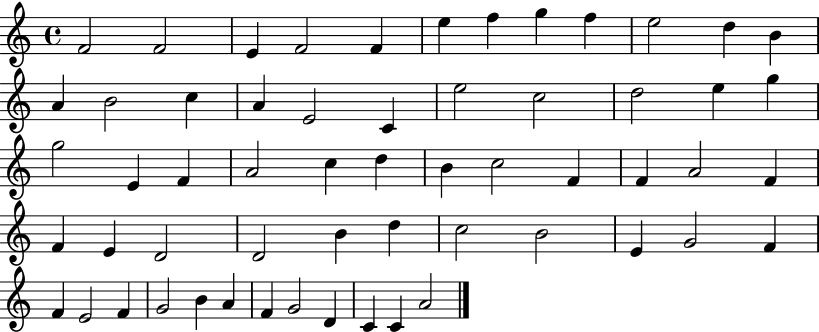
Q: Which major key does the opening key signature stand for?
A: C major